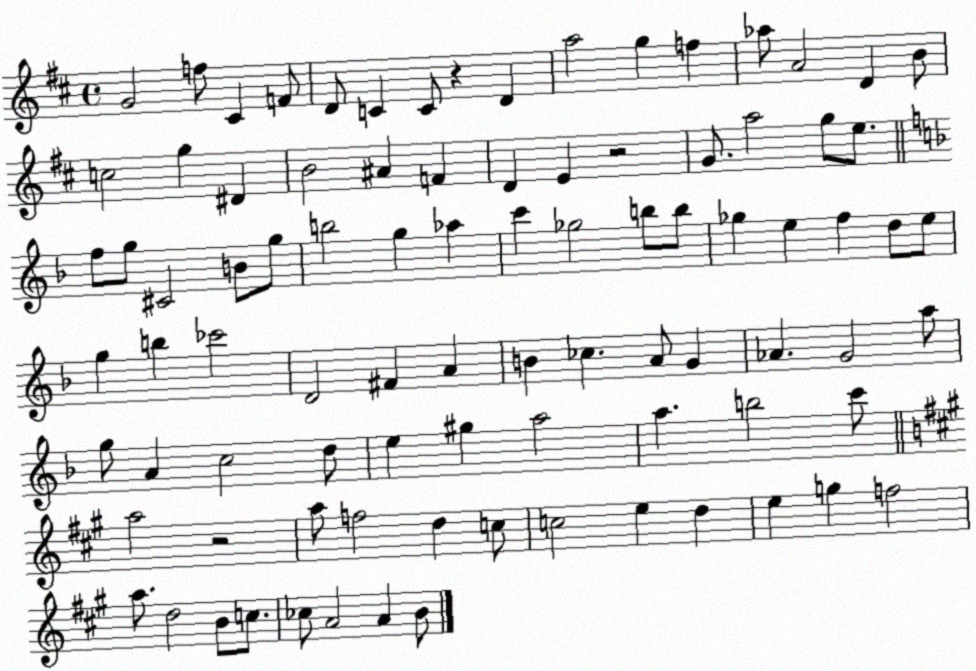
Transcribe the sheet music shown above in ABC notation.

X:1
T:
M:C
L:1/8
K:D
G4 =f C2 =F | D =C2 =C z2 D2 | a4 g2 =f2 | _a =A4 D2 B |
=c4 g2 ^D2 | B4 ^A2 =F2 | D2 E2 z4 | G3/2 a4 g e3/2 ||
K:F
f g ^C4 =B g | =b4 g2 _a2 | c'2 _g4 =b =b | _g2 e2 f2 d e |
g2 =b2 _c'4 | D4 ^F2 A2 | =B2 _c3 A G2 | _A3 G4 =a |
g A2 c4 d | e2 ^g2 a4 | a3 =b4 c' ||
K:A
a4 z4 | a =f4 d2 =c | =c4 e2 d2 | e2 =g2 =f4 |
a3/2 d4 B =c3/2 | _c A4 A2 B |]